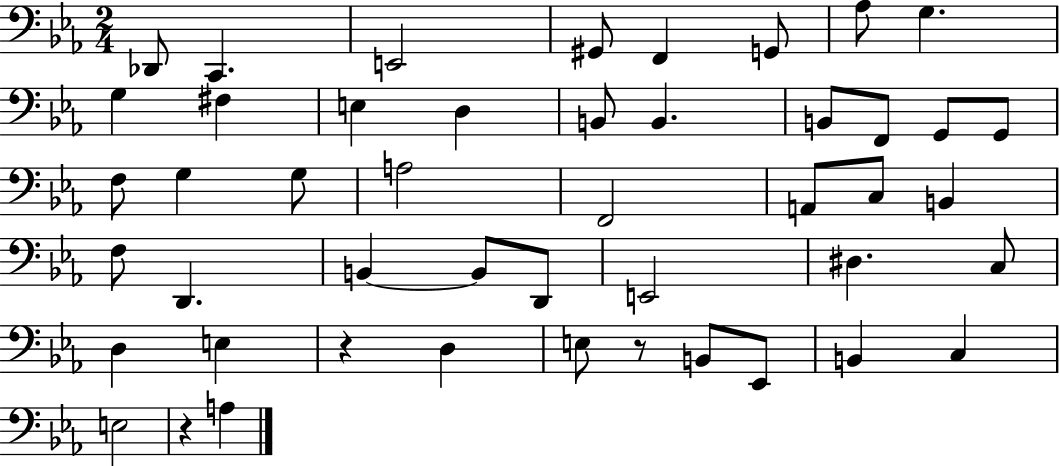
X:1
T:
M:2/4
L:1/8
K:Eb clef=bass
_D,, C,,3 | =E,,4 | ^G,, F,,2 =G,, | A, G,3 |
G,2 ^F,2 | =E,2 D,2 | =B,, =B,,3 | =B,, F,, G,, G,, |
F, G,2 G, | =A,4 | F,,4 | =A,, C, =B,,2 |
F, D,,3 | =B,,2- =B,, D,, | =E,,4 | ^D,3 C, |
D,2 =E,2 | z2 D,2 | =E, z =B,, _E,, | =B,,2 C,2 |
=E,4 | z2 =A,2 |]